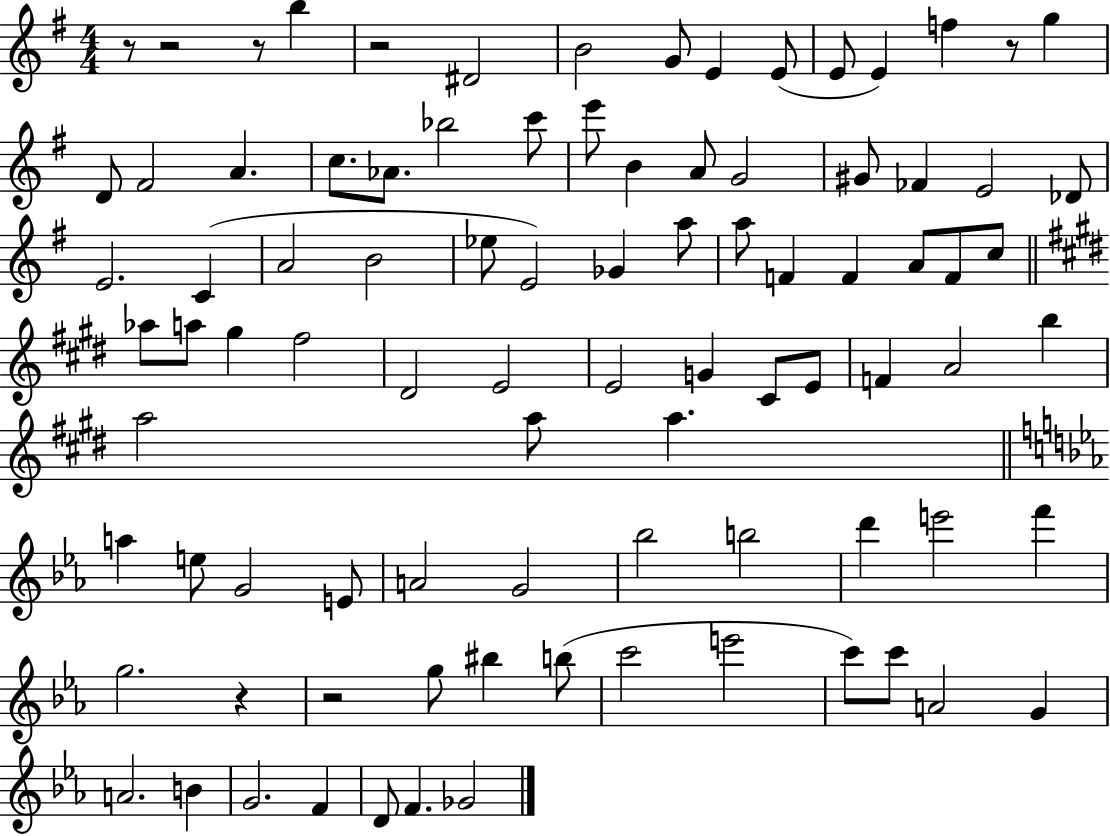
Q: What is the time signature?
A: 4/4